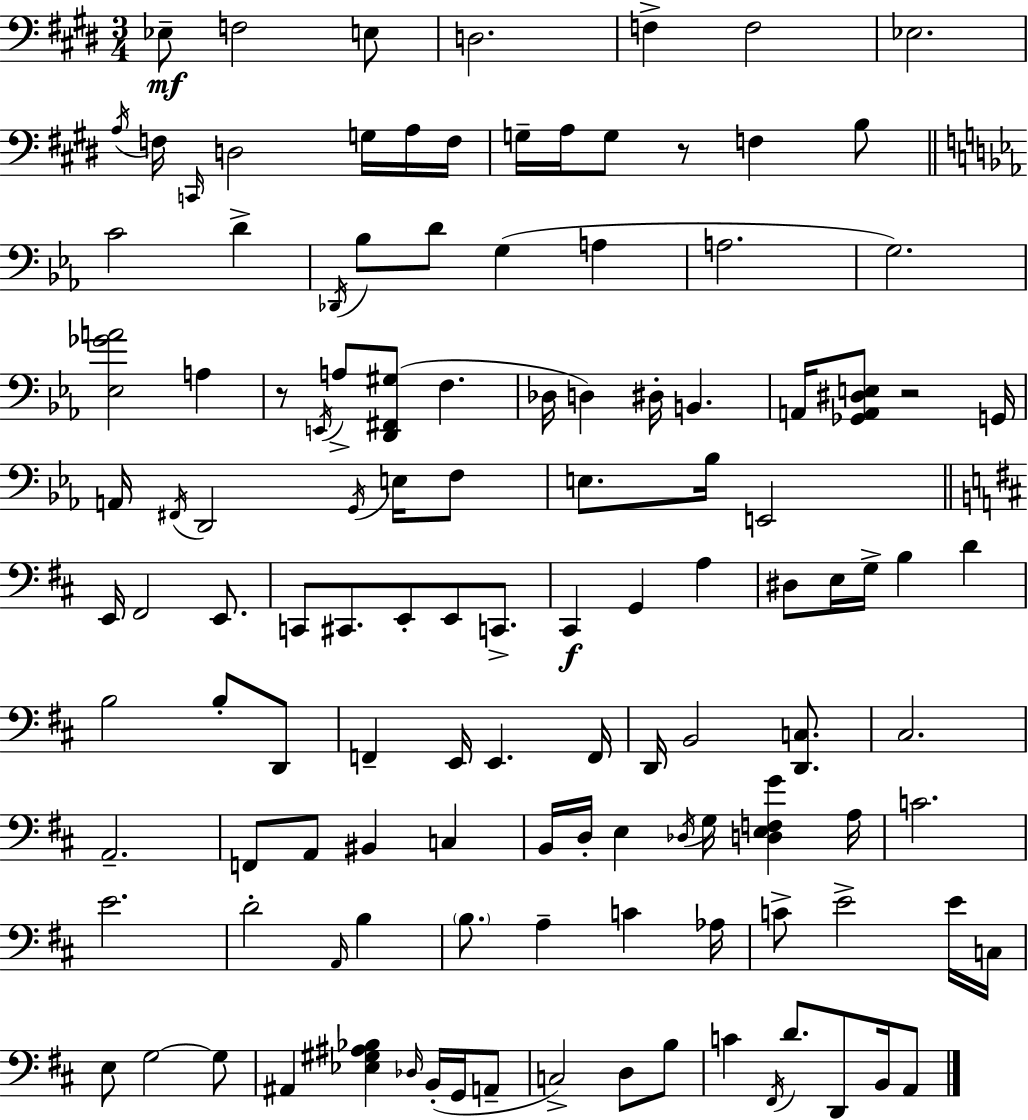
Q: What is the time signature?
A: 3/4